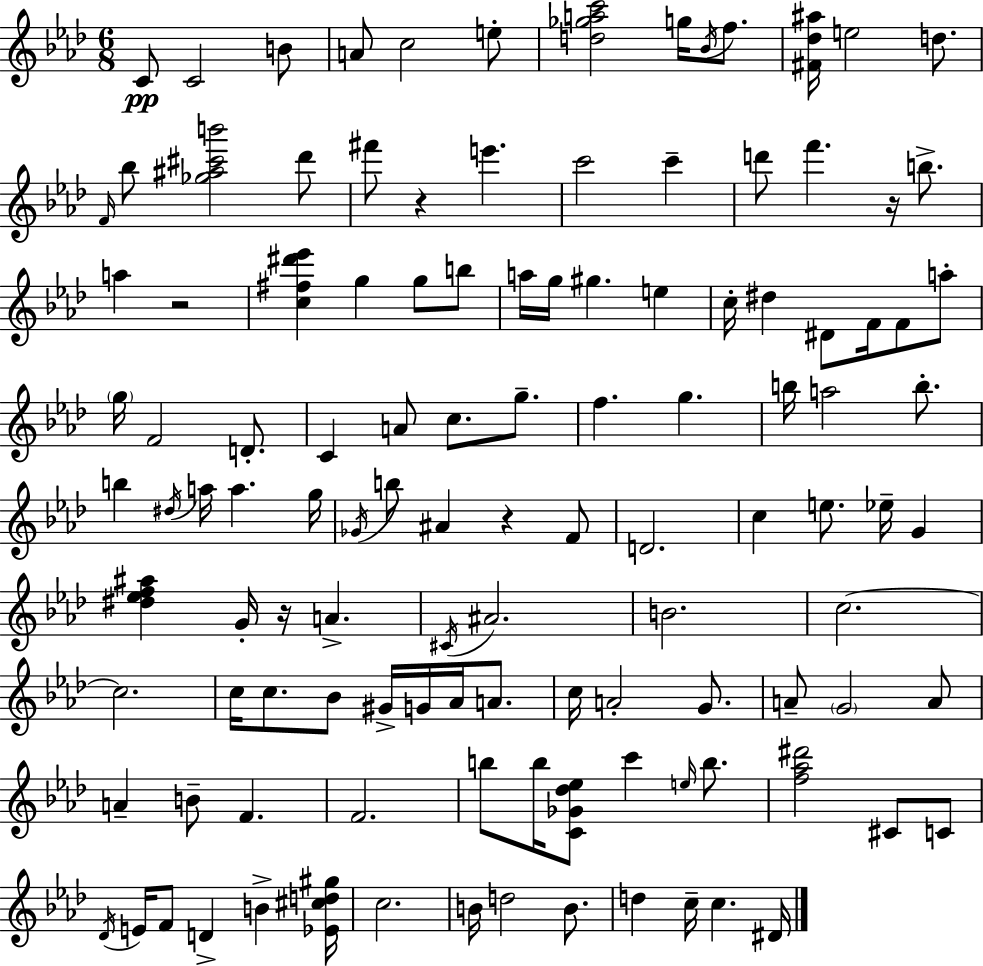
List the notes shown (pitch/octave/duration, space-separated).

C4/e C4/h B4/e A4/e C5/h E5/e [D5,Gb5,A5,C6]/h G5/s {Bb4/s} F5/e. [F#4,Db5,A#5]/s E5/h D5/e. {F4/s} Bb5/e [Gb5,A#5,C#6,B6]/h Db6/e F#6/e R/q E6/q. C6/h C6/q D6/e F6/q. R/s B5/e. A5/q R/h [C5,F#5,D#6,Eb6]/q G5/q G5/e B5/e A5/s G5/s G#5/q. E5/q C5/s D#5/q D#4/e F4/s F4/e A5/e G5/s F4/h D4/e. C4/q A4/e C5/e. G5/e. F5/q. G5/q. B5/s A5/h B5/e. B5/q {D#5/s} A5/s A5/q. G5/s {Gb4/s} B5/e A#4/q R/q F4/e D4/h. C5/q E5/e. Eb5/s G4/q [D#5,Eb5,F5,A#5]/q G4/s R/s A4/q. {C#4/s} A#4/h. B4/h. C5/h. C5/h. C5/s C5/e. Bb4/e G#4/s G4/s Ab4/s A4/e. C5/s A4/h G4/e. A4/e G4/h A4/e A4/q B4/e F4/q. F4/h. B5/e B5/s [C4,Gb4,Db5,Eb5]/e C6/q {E5/s} B5/e. [F5,Ab5,D#6]/h C#4/e C4/e {Db4/s} E4/s F4/e D4/q B4/q [Eb4,C#5,D5,G#5]/s C5/h. B4/s D5/h B4/e. D5/q C5/s C5/q. D#4/s